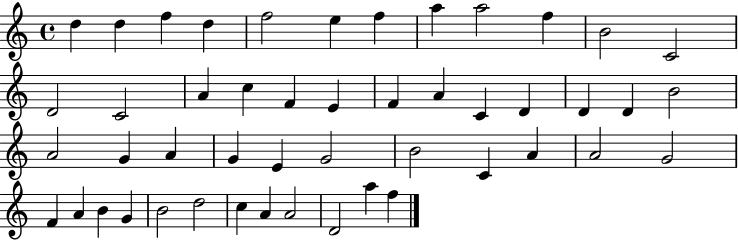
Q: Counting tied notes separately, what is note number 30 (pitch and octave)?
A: E4